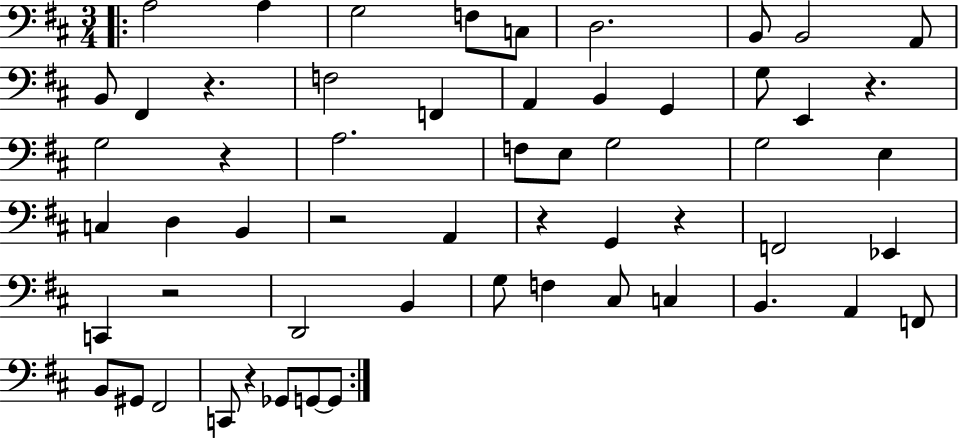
{
  \clef bass
  \numericTimeSignature
  \time 3/4
  \key d \major
  \repeat volta 2 { \bar ".|:" a2 a4 | g2 f8 c8 | d2. | b,8 b,2 a,8 | \break b,8 fis,4 r4. | f2 f,4 | a,4 b,4 g,4 | g8 e,4 r4. | \break g2 r4 | a2. | f8 e8 g2 | g2 e4 | \break c4 d4 b,4 | r2 a,4 | r4 g,4 r4 | f,2 ees,4 | \break c,4 r2 | d,2 b,4 | g8 f4 cis8 c4 | b,4. a,4 f,8 | \break b,8 gis,8 fis,2 | c,8 r4 ges,8 g,8~ g,8 | }
}